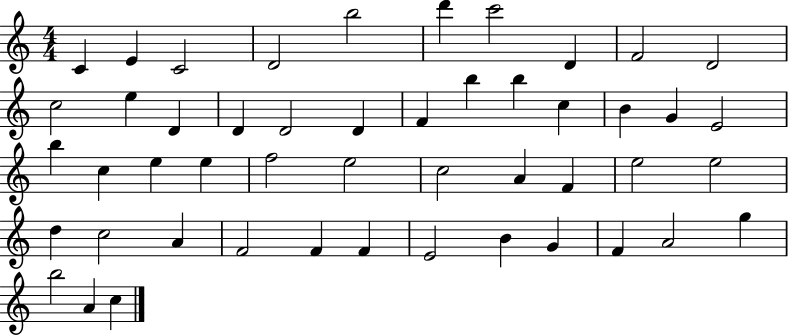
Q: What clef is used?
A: treble